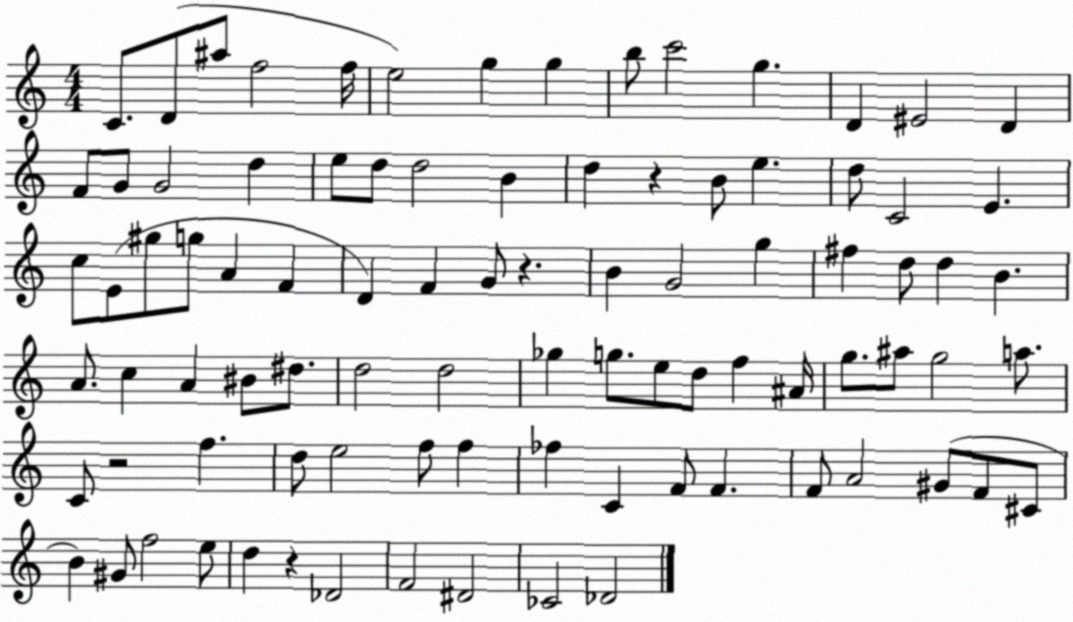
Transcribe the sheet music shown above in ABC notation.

X:1
T:
M:4/4
L:1/8
K:C
C3/2 (D ^a f4 f/2 | e4) g2 g2 | b c'4 g3 | D2 ^E4 D2 |
F G G4 d2 | e d d4 B2 | d2 z2 B e3 | d C4 E3 |
c (E ^g =g A2 F2 | D2) F2 G z3 | B2 G4 g2 | ^f2 d d2 B3 |
A3/2 c2 A2 ^B ^d3/2 | d4 d4 | _g2 =g3/2 e d f2 ^A/2 | g3/2 ^a g4 =a3/2 |
C z4 f3 | d e4 f f2 | _f2 C2 =F =F3 | F A4 (^G F ^C |
B2) ^G f4 e | d2 z2 _D4 | F4 ^D4 | _C4 _D4 |]